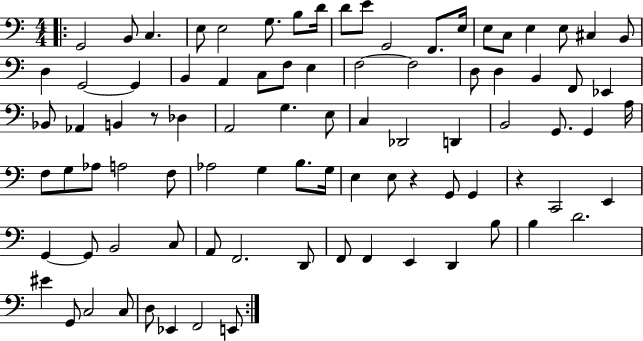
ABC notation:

X:1
T:
M:4/4
L:1/8
K:C clef=bass
|: G,,4 B,, C,3 | E, E,4 G,3/2 B, D/2 | D E G,,4 F,,3/2 E,/2 | E, C, E,2 E, ^C,2 B,, |
D,2 G,,4- G,,2 | B,,2 A,,2 C, F, E,2 | F,4- F,4 | D, D,2 B,,2 F,, _E,,2 |
_B,, _A,,2 =B,,2 z _D,2 | A,,4 G,3 E, | C,2 _D,,4 =D,,2 | B,,4 G,,3/2 G,,2 A,/2 |
F, G, _A, =A,4 F, | _A,4 G,2 B,3/2 G,/2 | E,2 E, z2 G,, G,,2 | z2 C,,4 E,,2 |
G,,2- G,, B,,4 C, | A,, F,,6 D,, | F,, F,,2 E,,2 D,,2 B, | B,2 D6 |
^E2 G,, C,4 C, | D, _E,,2 F,,4 =E,, :|